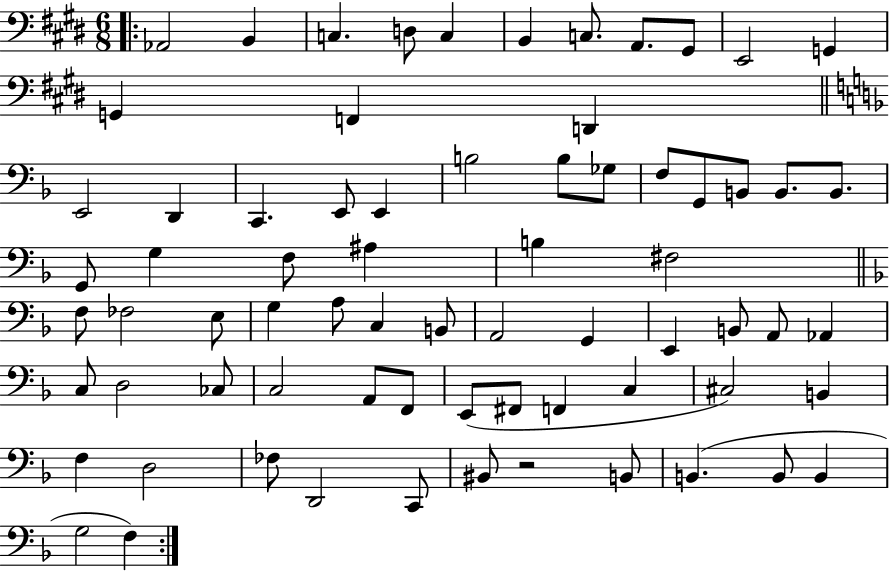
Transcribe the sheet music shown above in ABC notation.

X:1
T:
M:6/8
L:1/8
K:E clef=bass
|: _A,,4 B,,2 | =C,3 =D, =C,2 | B,,2 =C,3/2 A,,3/2 G,, | E,,4 =G,,2 |
=G,,2 =F,,2 =D,,2 ||
K:F clef=bass
E,,4 D,,2 | C,,3 E,, E,,2 | =B,4 =B, _G, | F, G,, =B,, =B,,3/2 =B,,3/2 |
G,, G,2 F, ^A,2 | =B,2 ^F,4 ||
K:F clef=bass
F, _F,4 E, | G,2 A, C,2 =B,, | A,,4 G,,2 | E,,2 =B,, A,, _A,,2 |
C, D,4 _C, | C,4 A,, F,, | (E,, ^F,, =F,,2 C,2 | ^C,4) =B,,2 |
F,2 D,4 | _F, D,,4 C,, | ^B,, z4 =B,, | (=B,,3 =B,, =B,,2 |
G,4 F,2) :|